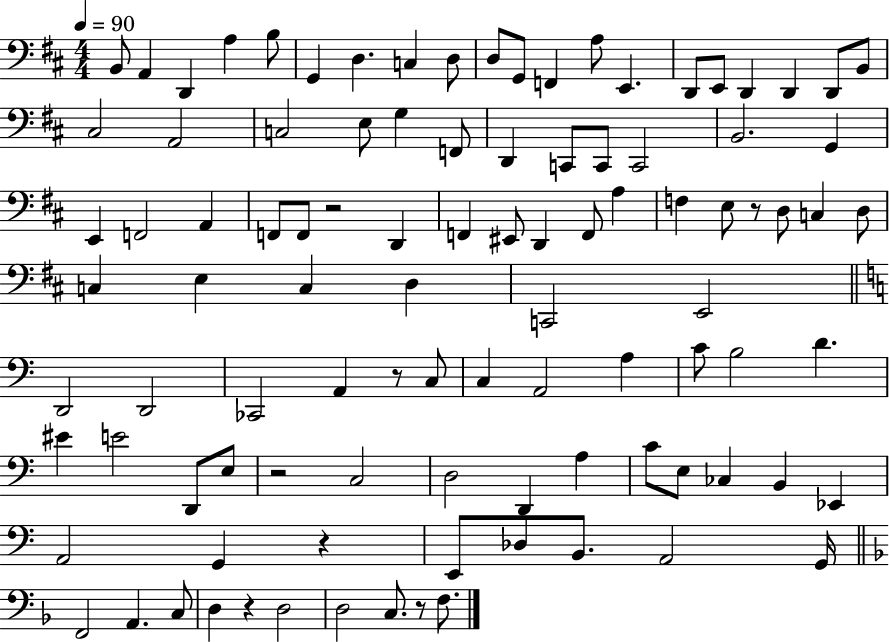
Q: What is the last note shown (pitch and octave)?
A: F3